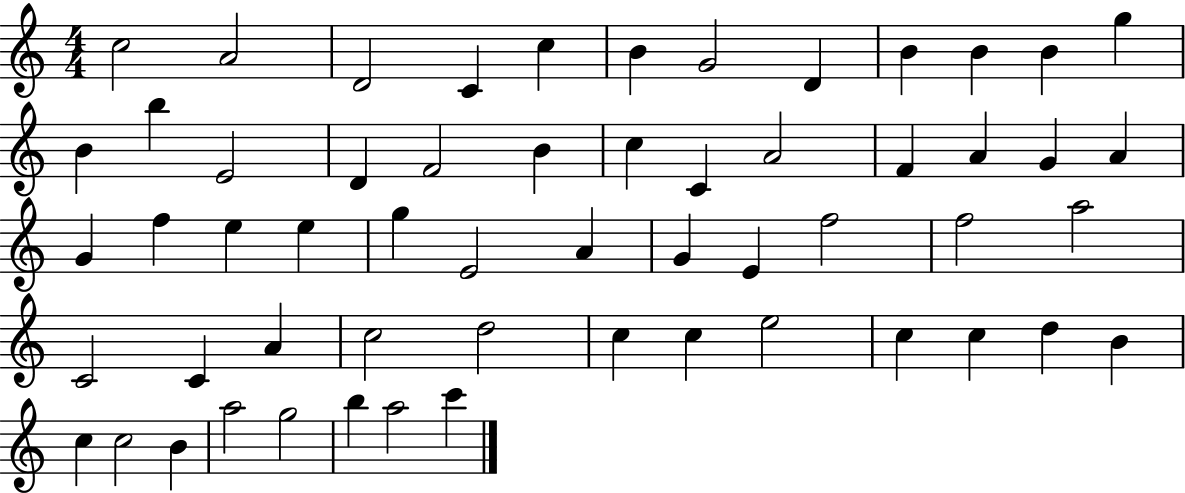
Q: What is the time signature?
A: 4/4